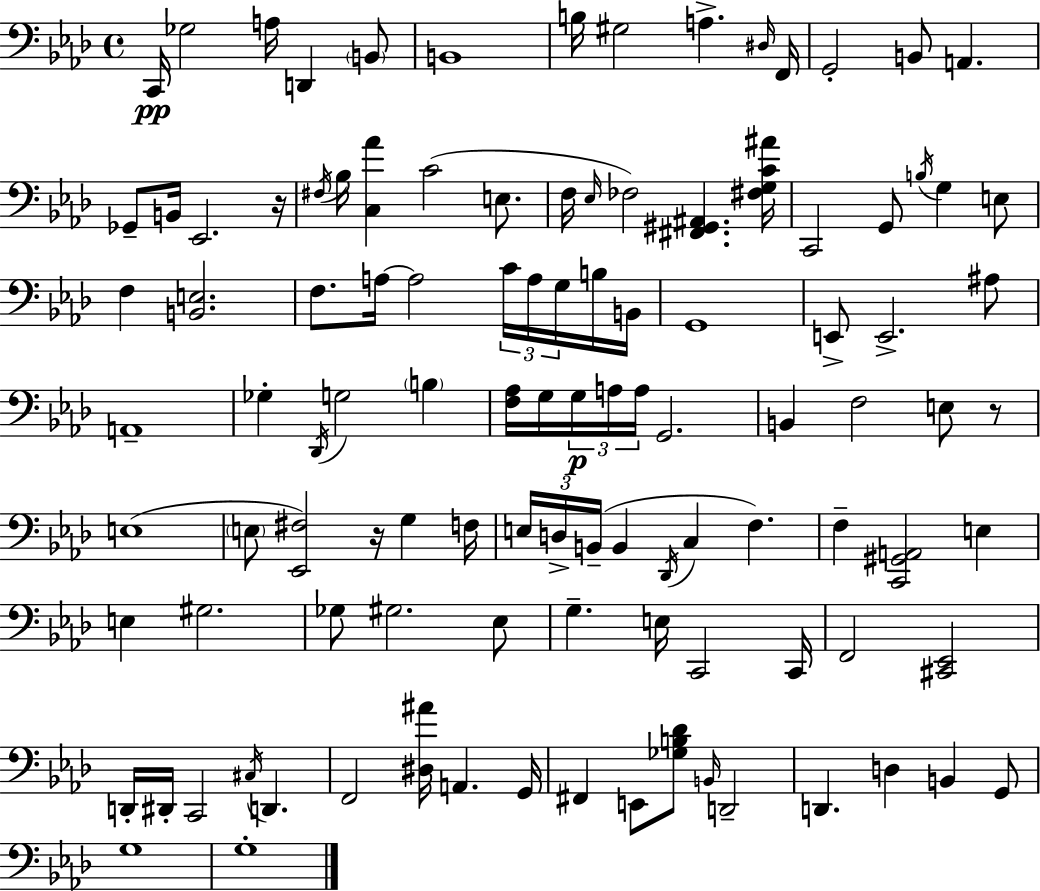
C2/s Gb3/h A3/s D2/q B2/e B2/w B3/s G#3/h A3/q. {D#3/s} F2/s G2/h B2/e A2/q. Gb2/e B2/s Eb2/h. R/s {F#3/s} Bb3/s [C3,Ab4]/q C4/h E3/e. F3/s {Eb3/s} Fb3/h [F#2,G#2,A#2]/q. [F#3,G3,C4,A#4]/s C2/h G2/e {B3/s} G3/q E3/e F3/q [B2,E3]/h. F3/e. A3/s A3/h 3(C4/s A3/s G3/s) B3/s B2/s G2/w E2/e E2/h. A#3/e A2/w Gb3/q {Db2/s} G3/h B3/q [F3,Ab3]/s G3/s 3(G3/s A3/s A3/s) G2/h. B2/q F3/h E3/e R/e E3/w E3/e [Eb2,F#3]/h R/s G3/q F3/s 3(E3/s D3/s B2/s) B2/q {Db2/s} C3/q F3/q. F3/q [C2,G#2,A2]/h E3/q E3/q G#3/h. Gb3/e G#3/h. Eb3/e G3/q. E3/s C2/h C2/s F2/h [C#2,Eb2]/h D2/s D#2/s C2/h {C#3/s} D2/q. F2/h [D#3,A#4]/s A2/q. G2/s F#2/q E2/e [Gb3,B3,Db4]/e {B2/s} D2/h D2/q. D3/q B2/q G2/e G3/w G3/w